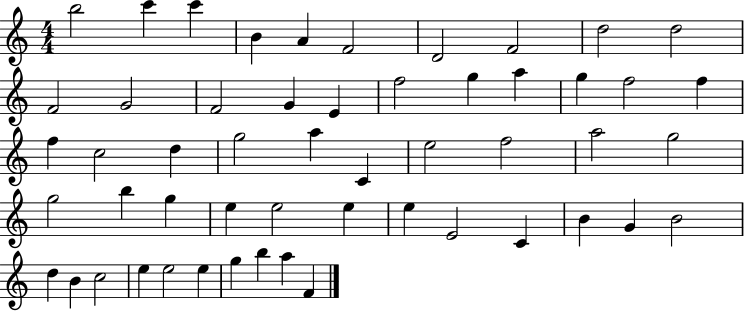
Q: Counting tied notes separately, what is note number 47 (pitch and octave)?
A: E5